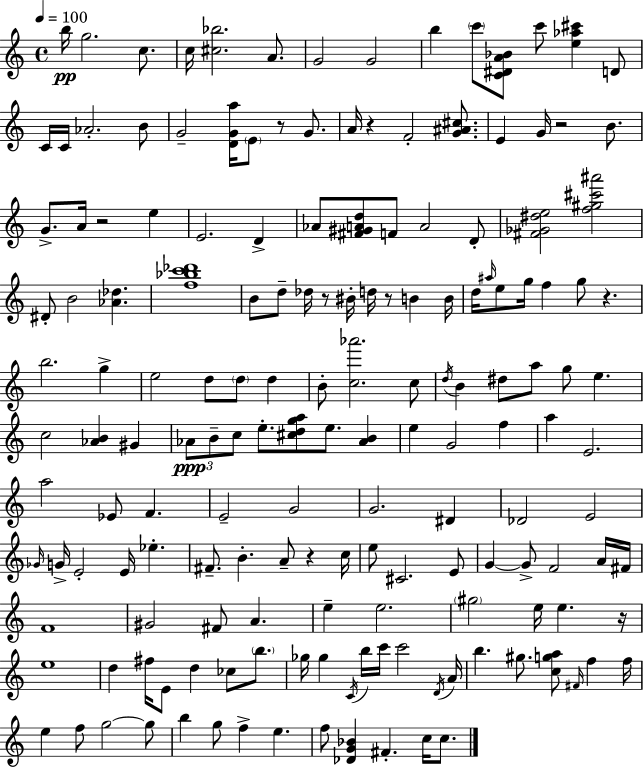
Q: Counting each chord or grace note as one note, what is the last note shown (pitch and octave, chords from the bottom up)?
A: C5